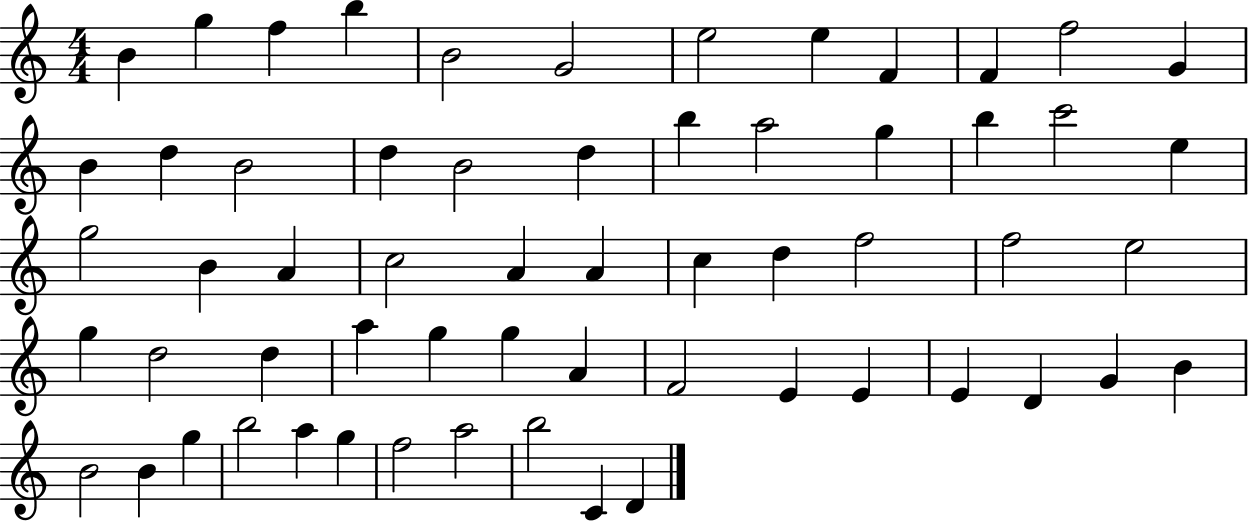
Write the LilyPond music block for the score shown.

{
  \clef treble
  \numericTimeSignature
  \time 4/4
  \key c \major
  b'4 g''4 f''4 b''4 | b'2 g'2 | e''2 e''4 f'4 | f'4 f''2 g'4 | \break b'4 d''4 b'2 | d''4 b'2 d''4 | b''4 a''2 g''4 | b''4 c'''2 e''4 | \break g''2 b'4 a'4 | c''2 a'4 a'4 | c''4 d''4 f''2 | f''2 e''2 | \break g''4 d''2 d''4 | a''4 g''4 g''4 a'4 | f'2 e'4 e'4 | e'4 d'4 g'4 b'4 | \break b'2 b'4 g''4 | b''2 a''4 g''4 | f''2 a''2 | b''2 c'4 d'4 | \break \bar "|."
}